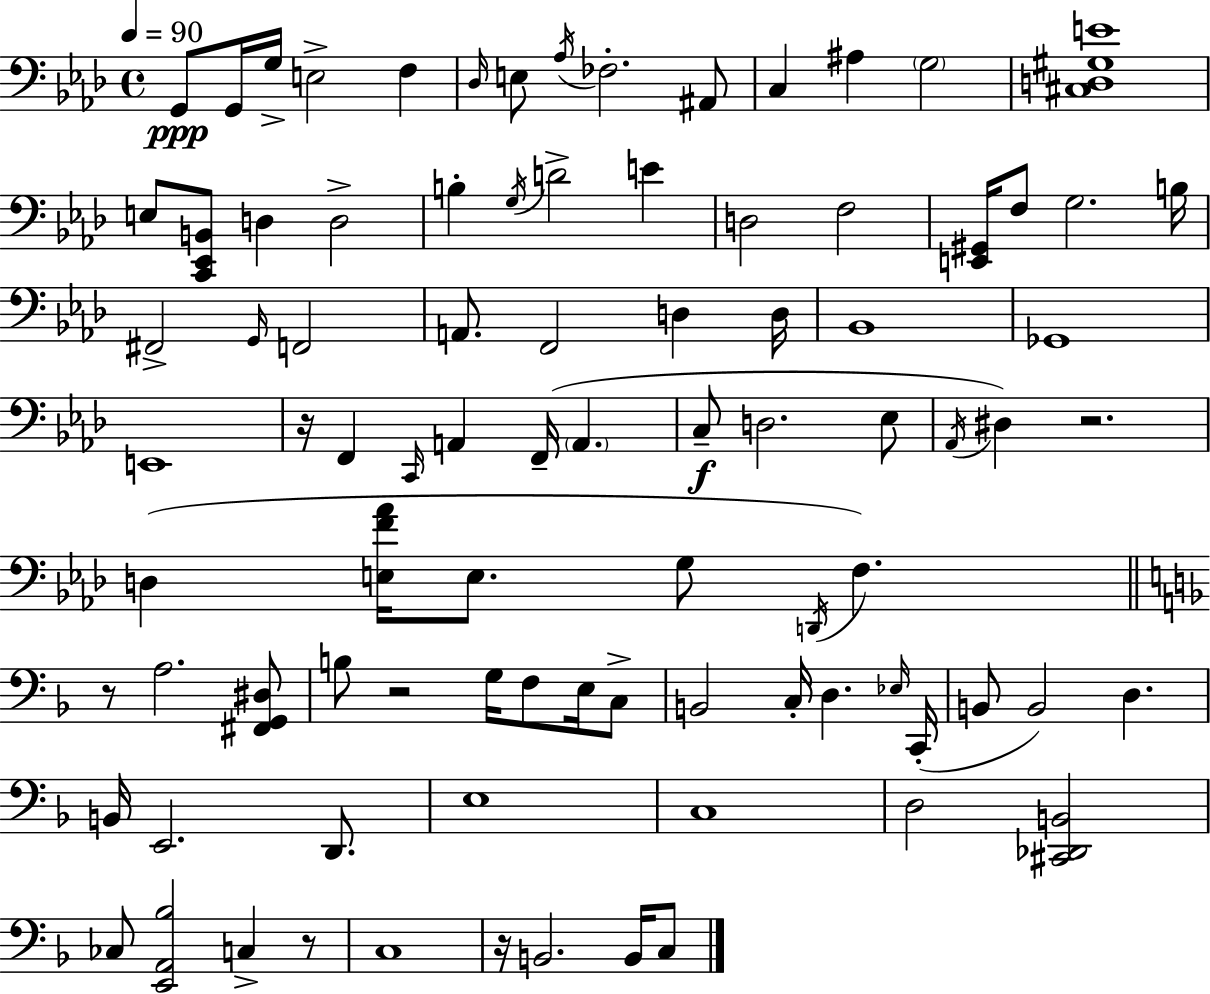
G2/e G2/s G3/s E3/h F3/q {Db3/s} E3/e {Ab3/s} Fb3/h. A#2/e C3/q A#3/q G3/h [C#3,D3,G#3,E4]/w E3/e [C2,Eb2,B2]/e D3/q D3/h B3/q {G3/s} D4/h E4/q D3/h F3/h [E2,G#2]/s F3/e G3/h. B3/s F#2/h {G2/s} F2/h A2/e. F2/h D3/q D3/s Bb2/w Gb2/w E2/w R/s F2/q {C2/s} A2/q F2/s A2/q. C3/e D3/h. Eb3/e {Ab2/s} D#3/q R/h. D3/q [E3,F4,Ab4]/s E3/e. G3/e {D2/s} F3/q. R/e A3/h. [F#2,G2,D#3]/e B3/e R/h G3/s F3/e E3/s C3/e B2/h C3/s D3/q. {Eb3/s} C2/s B2/e B2/h D3/q. B2/s E2/h. D2/e. E3/w C3/w D3/h [C#2,Db2,B2]/h Cb3/e [E2,A2,Bb3]/h C3/q R/e C3/w R/s B2/h. B2/s C3/e